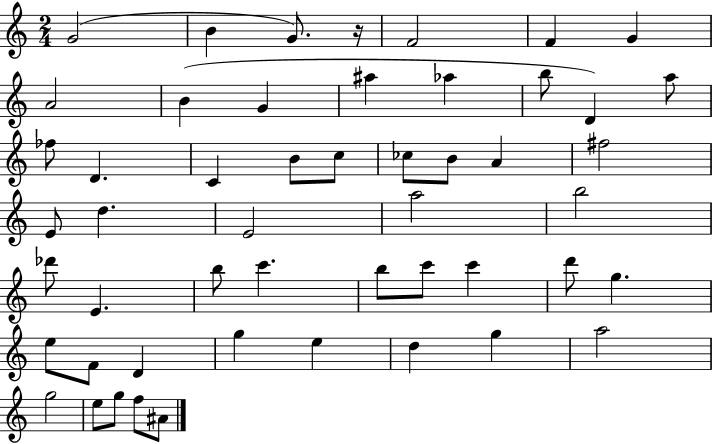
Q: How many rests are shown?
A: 1